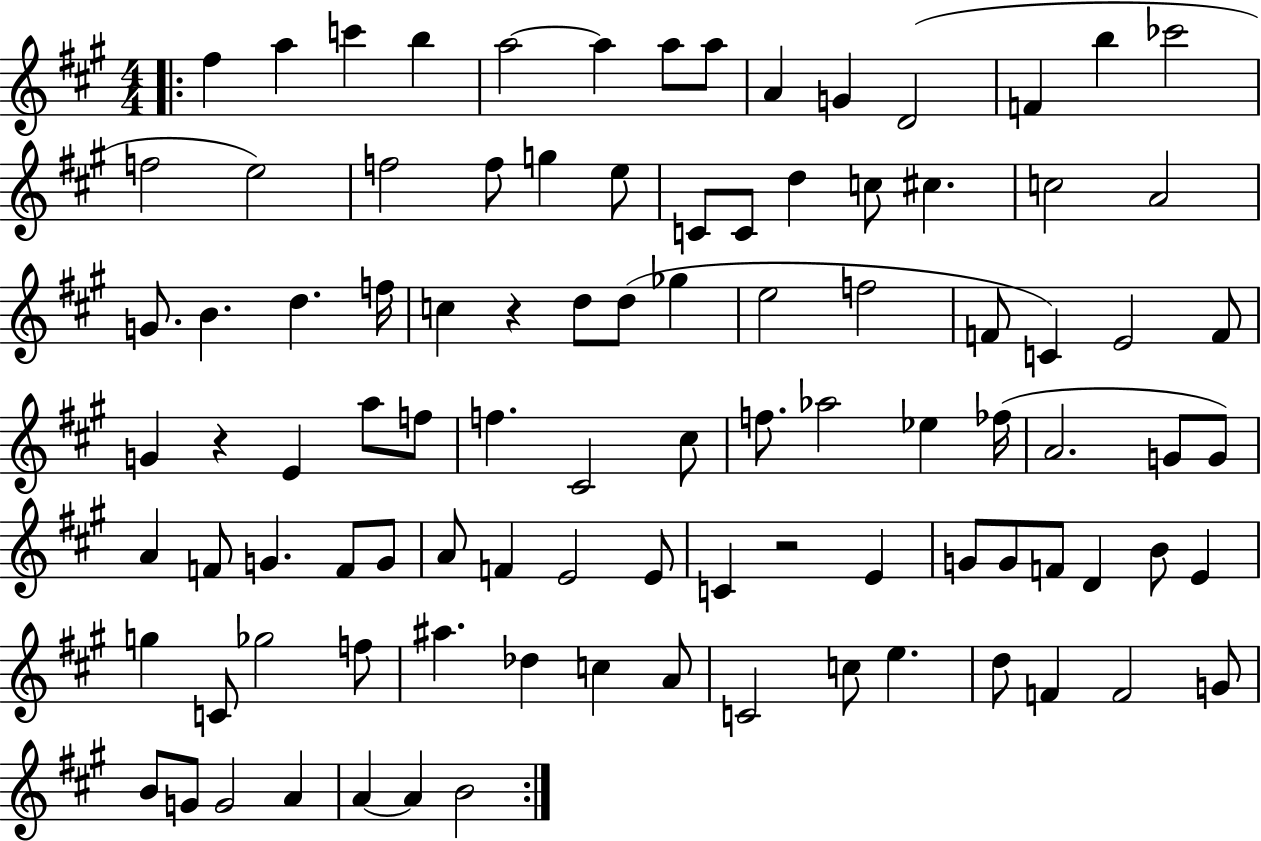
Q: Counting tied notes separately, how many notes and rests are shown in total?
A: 97